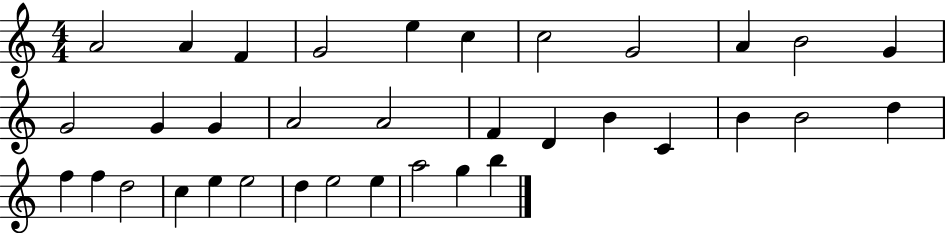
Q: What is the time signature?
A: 4/4